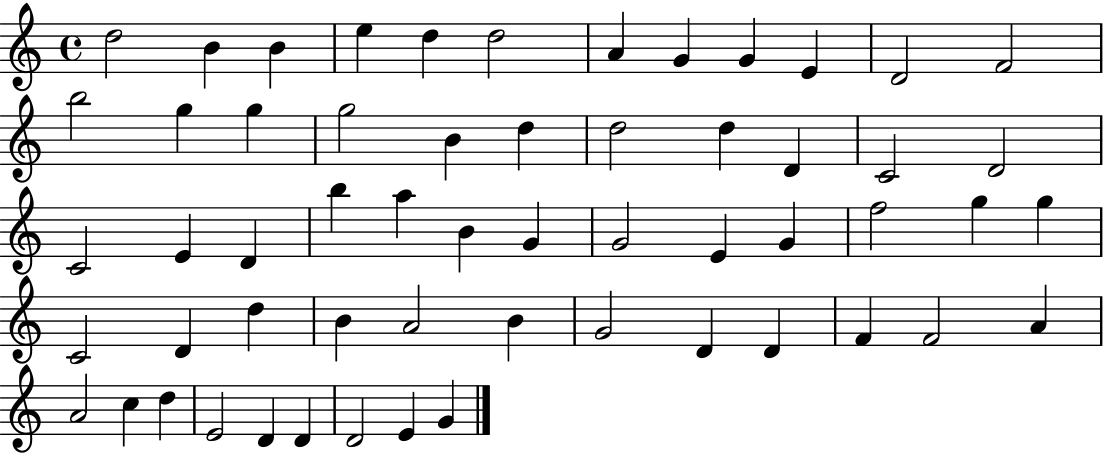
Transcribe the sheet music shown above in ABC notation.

X:1
T:
M:C
L:1/8
K:C
d4 B2 B2 | e2 d2 d4 | A2 G2 G2 E2 | D4 F4 |
b4 g2 g2 | g4 B2 d2 | d4 d2 D2 | C4 D4 |
C4 E2 D2 | b2 a2 B2 G2 | G4 E2 G2 | f4 g2 g2 |
C4 D2 d2 | B2 A4 B2 | G4 D2 D2 | F2 F4 A2 |
A4 c2 d2 | E4 D2 D2 | D4 E2 G2 |]